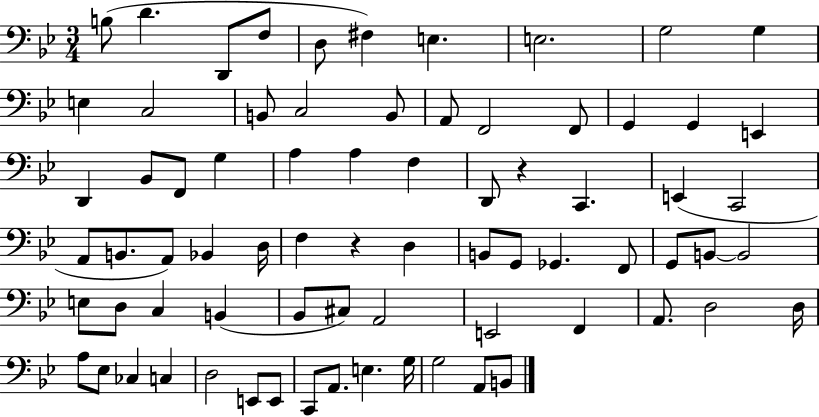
X:1
T:
M:3/4
L:1/8
K:Bb clef=bass
(=B, D3 D,, F, | D, ^F,2) =E,3 | =E,6 | G,4 G,2 |
=E,2 C,4 | =B,, C,4 =B,, | A,, F,,4 F,, | G,,2 G,,2 =E,,2 |
D,,2 B,, F,, G,2 | A,2 A,2 F,2 | D,, z2 C,,3 | (=E,,2 C,,4 |
A,, =B,,3/2 A,,) _B,,2 D,/2 | F,2 z2 D,2 | =B,, G,, _G,,3 F,, | G,, =B,,- =B,,4 |
=E, D, C,2 (=B,,2 | B,, ^C,) A,,4 | =E,,4 F,,2 | A,,3/2 D,4 D,/2 |
A, E, _C,2 =C,2 | D,4 =E,, =E,, | C,, A,,3/2 =E,3 G,/2 | G,4 A,, =B,, |]